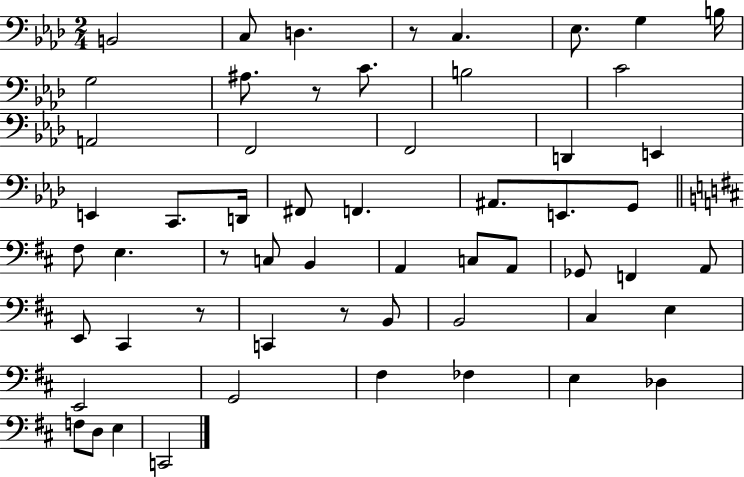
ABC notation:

X:1
T:
M:2/4
L:1/8
K:Ab clef=bass
=B,,4 | C, =D,3 | z C,3 | E,3/2 G,2 =B,/2 |
G,4 | ^A,3/2 z C3/2 | =B,4 | C4 |
=A,,4 | F,,4 | F,,4 | =D,,2 =E,,2 |
=E,,2 C,,3/2 =D,,/2 | ^F,, =F,,3 | ^A,,3/2 =E,,3/2 G,, ||
K:Bm clef=bass
F, E,3 | z =C, B,,2 | A,,2 =C, A,, | _G,, =F,,2 A,, |
E,, C,,2 z | =C,,2 z B,, | B,,4 | C,2 E,2 |
E,,4 | G,,4 | F,2 _F,2 | E,2 _D,2 |
=F, D, E,2 | =C,,4 |]